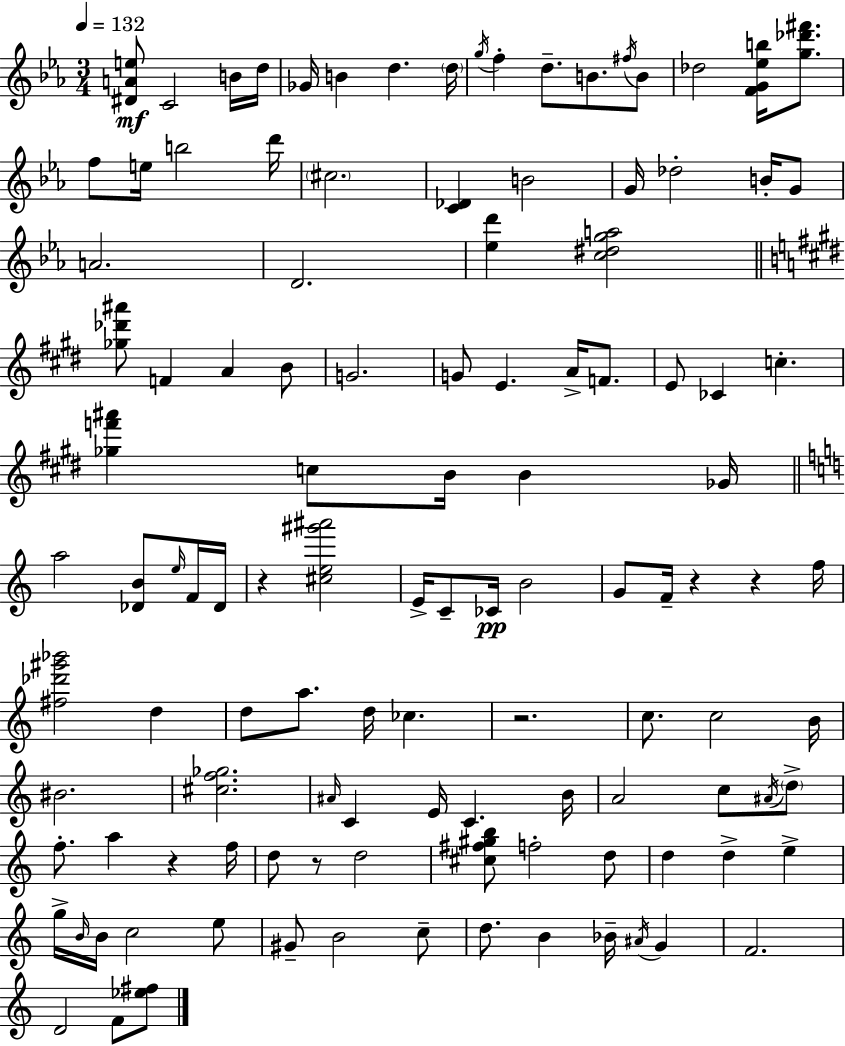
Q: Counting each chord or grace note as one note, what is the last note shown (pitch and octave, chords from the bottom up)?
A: [Eb5,F#5]